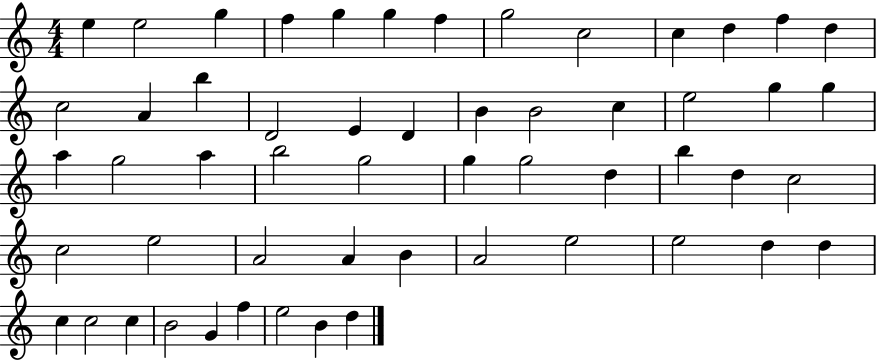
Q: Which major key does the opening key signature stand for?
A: C major